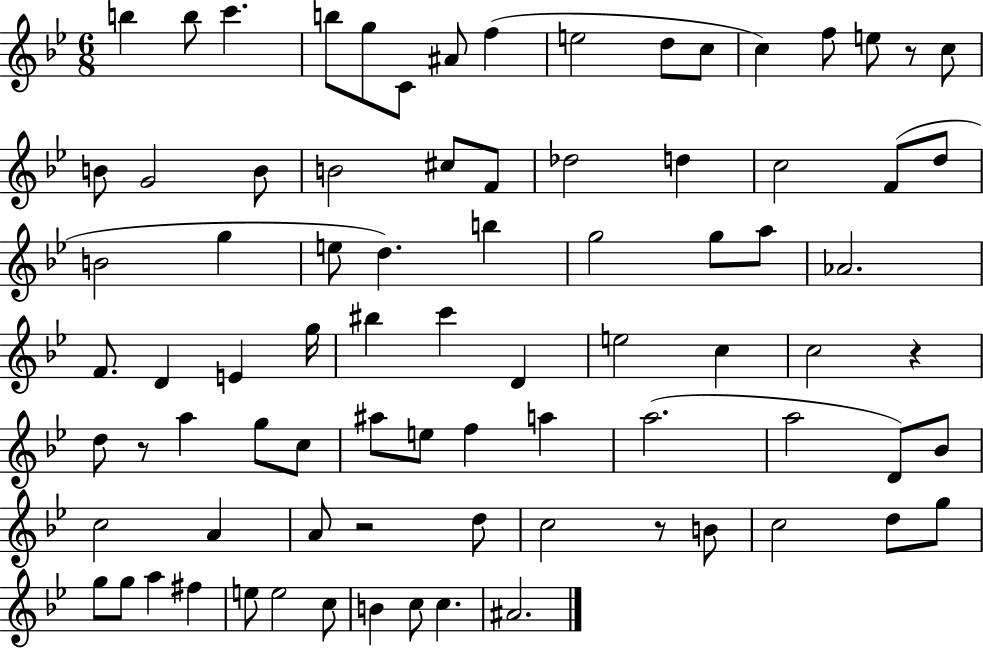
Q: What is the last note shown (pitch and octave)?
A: A#4